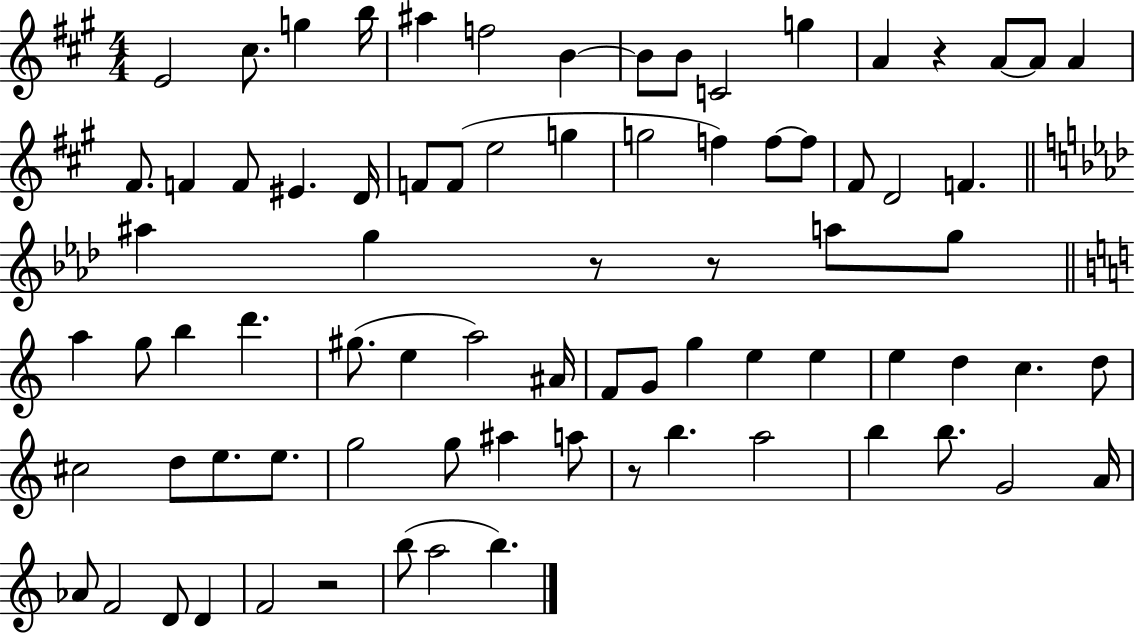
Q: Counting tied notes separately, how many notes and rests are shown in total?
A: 79